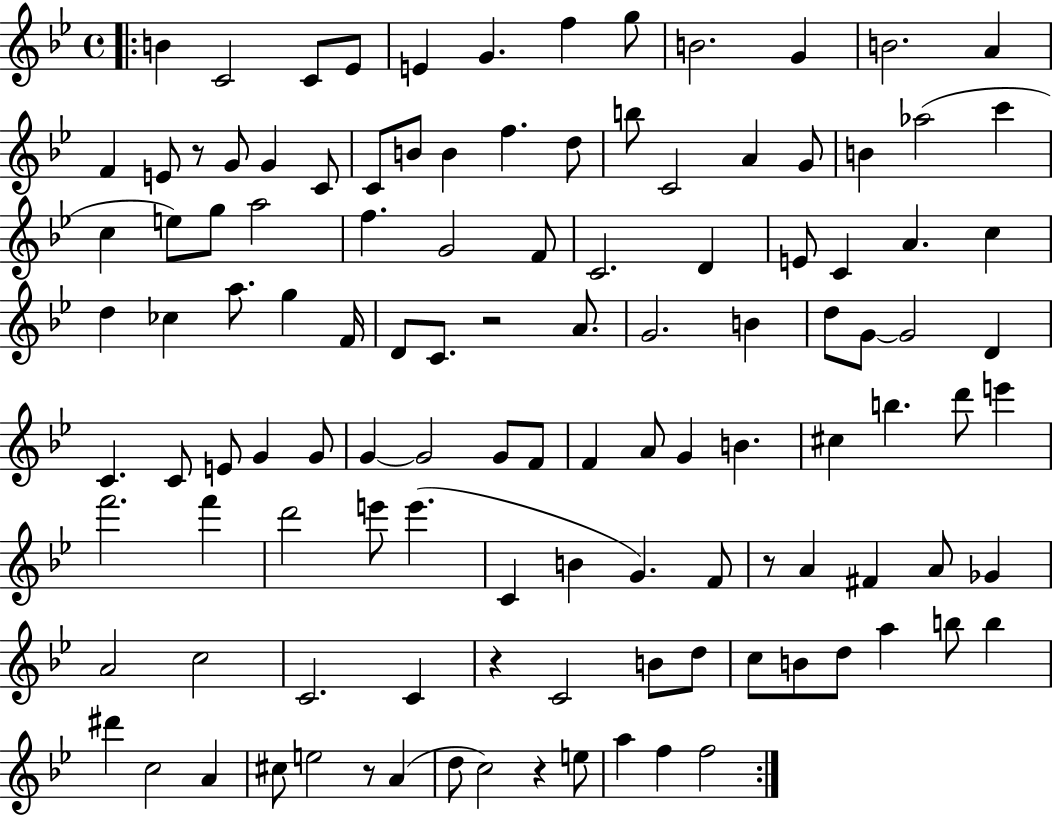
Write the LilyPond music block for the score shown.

{
  \clef treble
  \time 4/4
  \defaultTimeSignature
  \key bes \major
  \repeat volta 2 { \bar ".|:" b'4 c'2 c'8 ees'8 | e'4 g'4. f''4 g''8 | b'2. g'4 | b'2. a'4 | \break f'4 e'8 r8 g'8 g'4 c'8 | c'8 b'8 b'4 f''4. d''8 | b''8 c'2 a'4 g'8 | b'4 aes''2( c'''4 | \break c''4 e''8) g''8 a''2 | f''4. g'2 f'8 | c'2. d'4 | e'8 c'4 a'4. c''4 | \break d''4 ces''4 a''8. g''4 f'16 | d'8 c'8. r2 a'8. | g'2. b'4 | d''8 g'8~ g'2 d'4 | \break c'4. c'8 e'8 g'4 g'8 | g'4~ g'2 g'8 f'8 | f'4 a'8 g'4 b'4. | cis''4 b''4. d'''8 e'''4 | \break f'''2. f'''4 | d'''2 e'''8 e'''4.( | c'4 b'4 g'4.) f'8 | r8 a'4 fis'4 a'8 ges'4 | \break a'2 c''2 | c'2. c'4 | r4 c'2 b'8 d''8 | c''8 b'8 d''8 a''4 b''8 b''4 | \break dis'''4 c''2 a'4 | cis''8 e''2 r8 a'4( | d''8 c''2) r4 e''8 | a''4 f''4 f''2 | \break }
}